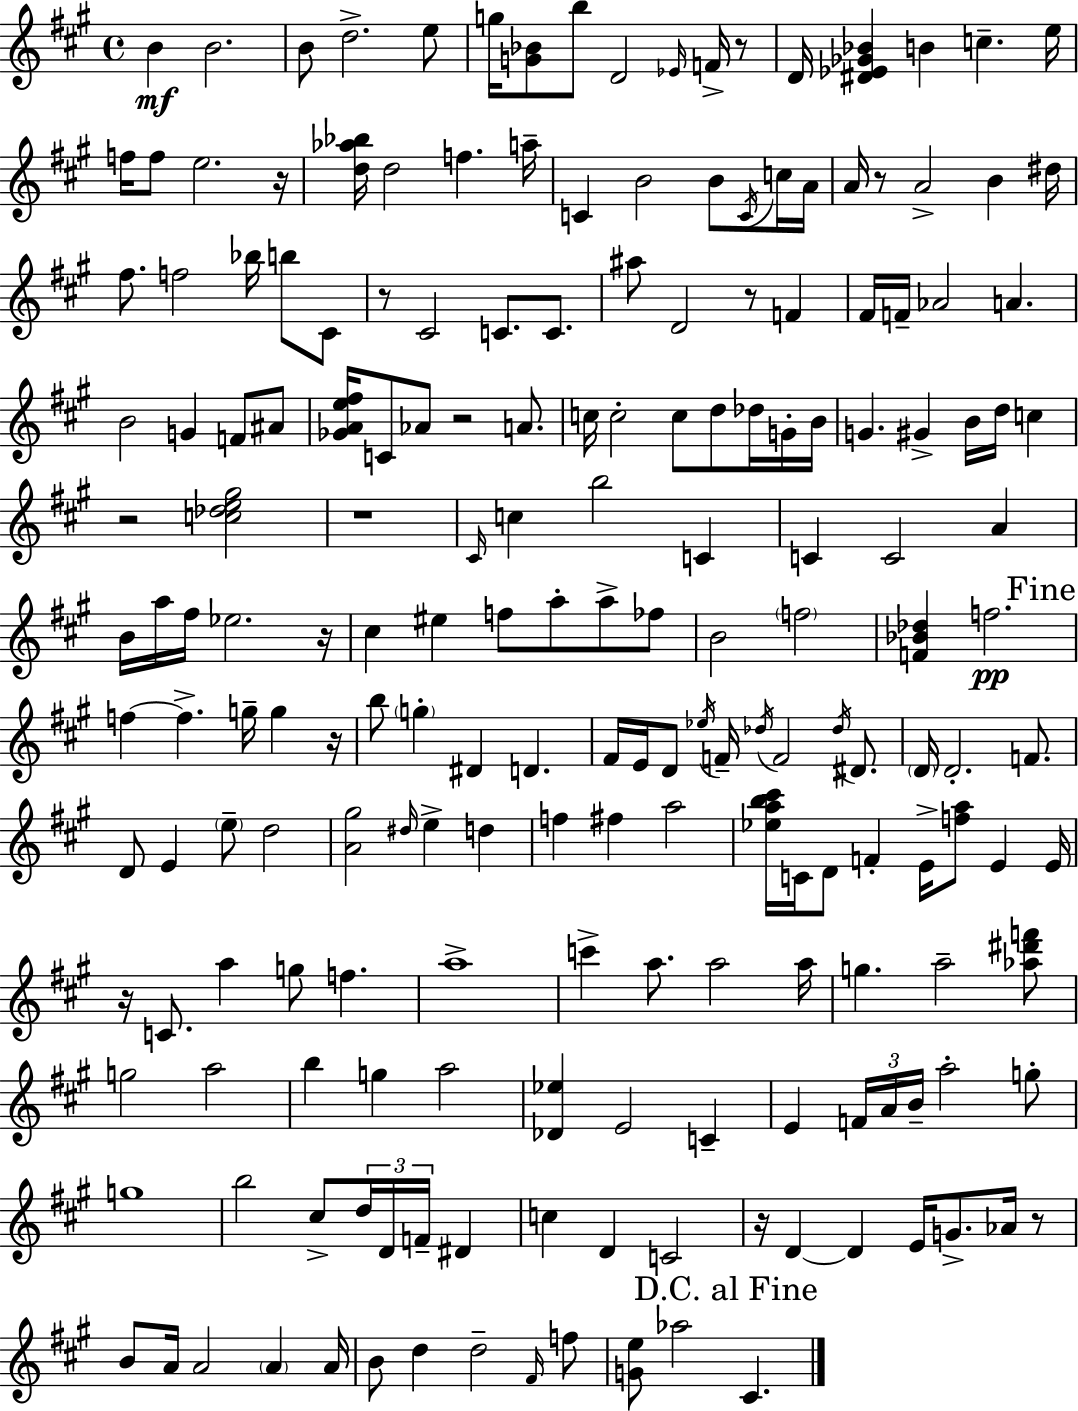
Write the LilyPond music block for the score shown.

{
  \clef treble
  \time 4/4
  \defaultTimeSignature
  \key a \major
  b'4\mf b'2. | b'8 d''2.-> e''8 | g''16 <g' bes'>8 b''8 d'2 \grace { ees'16 } f'16-> r8 | d'16 <dis' ees' ges' bes'>4 b'4 c''4.-- e''16 | \break f''16 f''8 e''2. r16 | <d'' aes'' bes''>16 d''2 f''4. a''16-- | c'4 b'2 b'8 \acciaccatura { c'16 } c''16 a'16 | a'16 r8 a'2-> b'4 dis''16 | \break fis''8. f''2 bes''16 b''8 cis'8 | r8 cis'2 c'8. c'8. | ais''8 d'2 r8 f'4 | fis'16 f'16-- aes'2 a'4. | \break b'2 g'4 f'8 ais'8 | <ges' a' e'' fis''>16 c'8 aes'8 r2 a'8. | c''16 c''2-. c''8 d''8 des''16 g'16-. b'16 | g'4. gis'4-> b'16 d''16 c''4 | \break r2 <c'' des'' e'' gis''>2 | r1 | \grace { cis'16 } c''4 b''2 c'4 | c'4 c'2 a'4 | \break b'16 a''16 fis''16 ees''2. r16 | cis''4 eis''4 f''8 a''8-. a''8-> fes''8 | b'2 \parenthesize f''2 | <f' bes' des''>4 f''2.\pp | \break \once \override Score.RehearsalMark.break-visibility = #begin-of-line-invisible \once \override Score.RehearsalMark.self-alignment-X = #RIGHT \mark "Fine" f''4~ f''4.-> g''16-- g''4 r16 | b''8 \parenthesize g''4-. dis'4 d'4. | fis'16 e'16 d'8 \acciaccatura { ees''16 } f'16-- \acciaccatura { des''16 } f'2 \acciaccatura { des''16 } dis'8. | \parenthesize d'16 d'2.-. f'8. | \break d'8 e'4 \parenthesize e''8-- d''2 | <a' gis''>2 \grace { dis''16 } e''4-> d''4 | f''4 fis''4 a''2 | <ees'' a'' b'' cis'''>16 c'16 d'8 f'4-. e'16-> <f'' a''>8 e'4 e'16 | \break r16 c'8. a''4 g''8 f''4. | a''1-> | c'''4-> a''8. a''2 a''16 | g''4. a''2-- <aes'' dis''' f'''>8 | \break g''2 a''2 | b''4 g''4 a''2 | <des' ees''>4 e'2 c'4-- | e'4 \tuplet 3/2 { f'16 a'16 b'16-- } a''2-. g''8-. | \break g''1 | b''2 cis''8-> \tuplet 3/2 { d''16 d'16 f'16-- } dis'4 | c''4 d'4 c'2 | r16 d'4~ d'4 e'16 g'8.-> aes'16 r8 | \break b'8 a'16 a'2 \parenthesize a'4 a'16 | b'8 d''4 d''2-- \grace { fis'16 } f''8 | <g' e''>8 aes''2 cis'4. | \once \override Score.RehearsalMark.break-visibility = #begin-of-line-invisible \once \override Score.RehearsalMark.self-alignment-X = #RIGHT \mark "D.C. al Fine" \bar "|."
}